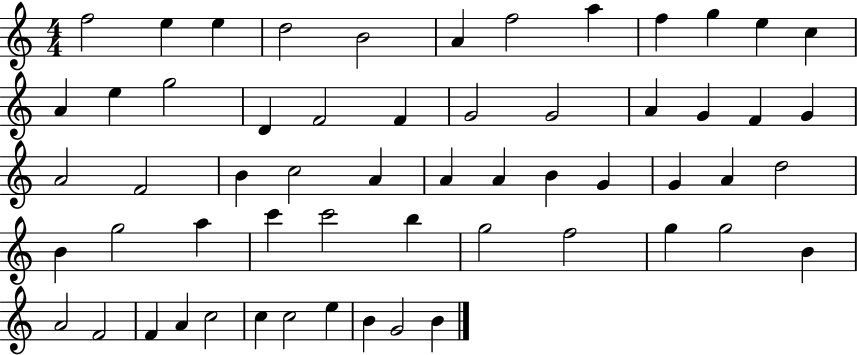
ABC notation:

X:1
T:
M:4/4
L:1/8
K:C
f4 e2 e2 | d4 B4 | A2 f4 a2 | f2 g2 e2 c2 |
A2 e2 g4 | D2 F4 F2 | G4 G4 | A2 G2 F2 G2 |
A4 F4 | B2 c4 A2 | A2 A2 B2 G2 | G2 A2 d4 |
B2 g4 a2 | c'2 c'4 b2 | g4 f4 | g2 g4 B2 |
A4 F4 | F2 A2 c4 | c2 c4 e2 | B2 G4 B2 |]